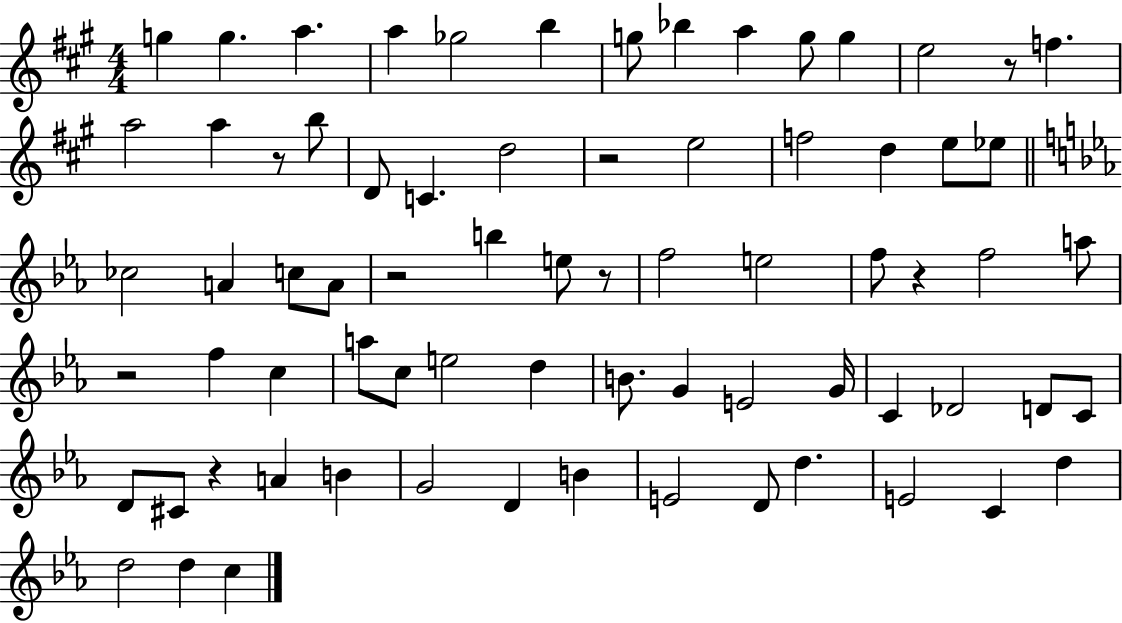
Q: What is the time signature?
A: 4/4